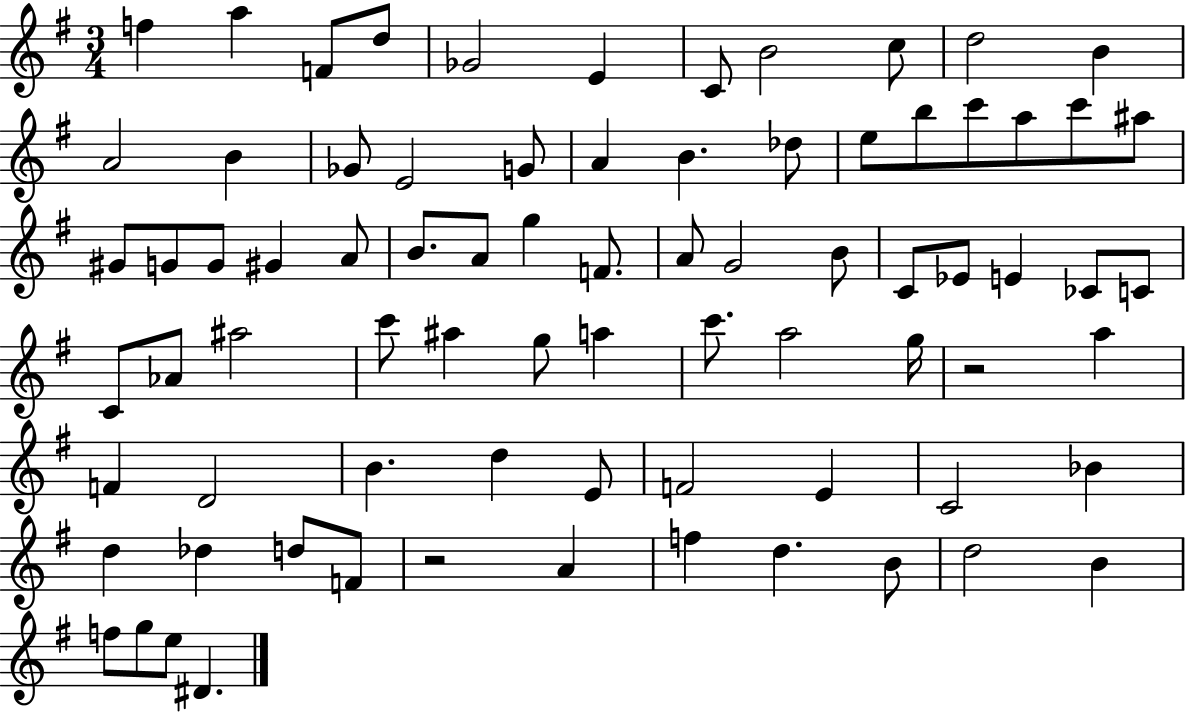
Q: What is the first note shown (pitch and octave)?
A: F5